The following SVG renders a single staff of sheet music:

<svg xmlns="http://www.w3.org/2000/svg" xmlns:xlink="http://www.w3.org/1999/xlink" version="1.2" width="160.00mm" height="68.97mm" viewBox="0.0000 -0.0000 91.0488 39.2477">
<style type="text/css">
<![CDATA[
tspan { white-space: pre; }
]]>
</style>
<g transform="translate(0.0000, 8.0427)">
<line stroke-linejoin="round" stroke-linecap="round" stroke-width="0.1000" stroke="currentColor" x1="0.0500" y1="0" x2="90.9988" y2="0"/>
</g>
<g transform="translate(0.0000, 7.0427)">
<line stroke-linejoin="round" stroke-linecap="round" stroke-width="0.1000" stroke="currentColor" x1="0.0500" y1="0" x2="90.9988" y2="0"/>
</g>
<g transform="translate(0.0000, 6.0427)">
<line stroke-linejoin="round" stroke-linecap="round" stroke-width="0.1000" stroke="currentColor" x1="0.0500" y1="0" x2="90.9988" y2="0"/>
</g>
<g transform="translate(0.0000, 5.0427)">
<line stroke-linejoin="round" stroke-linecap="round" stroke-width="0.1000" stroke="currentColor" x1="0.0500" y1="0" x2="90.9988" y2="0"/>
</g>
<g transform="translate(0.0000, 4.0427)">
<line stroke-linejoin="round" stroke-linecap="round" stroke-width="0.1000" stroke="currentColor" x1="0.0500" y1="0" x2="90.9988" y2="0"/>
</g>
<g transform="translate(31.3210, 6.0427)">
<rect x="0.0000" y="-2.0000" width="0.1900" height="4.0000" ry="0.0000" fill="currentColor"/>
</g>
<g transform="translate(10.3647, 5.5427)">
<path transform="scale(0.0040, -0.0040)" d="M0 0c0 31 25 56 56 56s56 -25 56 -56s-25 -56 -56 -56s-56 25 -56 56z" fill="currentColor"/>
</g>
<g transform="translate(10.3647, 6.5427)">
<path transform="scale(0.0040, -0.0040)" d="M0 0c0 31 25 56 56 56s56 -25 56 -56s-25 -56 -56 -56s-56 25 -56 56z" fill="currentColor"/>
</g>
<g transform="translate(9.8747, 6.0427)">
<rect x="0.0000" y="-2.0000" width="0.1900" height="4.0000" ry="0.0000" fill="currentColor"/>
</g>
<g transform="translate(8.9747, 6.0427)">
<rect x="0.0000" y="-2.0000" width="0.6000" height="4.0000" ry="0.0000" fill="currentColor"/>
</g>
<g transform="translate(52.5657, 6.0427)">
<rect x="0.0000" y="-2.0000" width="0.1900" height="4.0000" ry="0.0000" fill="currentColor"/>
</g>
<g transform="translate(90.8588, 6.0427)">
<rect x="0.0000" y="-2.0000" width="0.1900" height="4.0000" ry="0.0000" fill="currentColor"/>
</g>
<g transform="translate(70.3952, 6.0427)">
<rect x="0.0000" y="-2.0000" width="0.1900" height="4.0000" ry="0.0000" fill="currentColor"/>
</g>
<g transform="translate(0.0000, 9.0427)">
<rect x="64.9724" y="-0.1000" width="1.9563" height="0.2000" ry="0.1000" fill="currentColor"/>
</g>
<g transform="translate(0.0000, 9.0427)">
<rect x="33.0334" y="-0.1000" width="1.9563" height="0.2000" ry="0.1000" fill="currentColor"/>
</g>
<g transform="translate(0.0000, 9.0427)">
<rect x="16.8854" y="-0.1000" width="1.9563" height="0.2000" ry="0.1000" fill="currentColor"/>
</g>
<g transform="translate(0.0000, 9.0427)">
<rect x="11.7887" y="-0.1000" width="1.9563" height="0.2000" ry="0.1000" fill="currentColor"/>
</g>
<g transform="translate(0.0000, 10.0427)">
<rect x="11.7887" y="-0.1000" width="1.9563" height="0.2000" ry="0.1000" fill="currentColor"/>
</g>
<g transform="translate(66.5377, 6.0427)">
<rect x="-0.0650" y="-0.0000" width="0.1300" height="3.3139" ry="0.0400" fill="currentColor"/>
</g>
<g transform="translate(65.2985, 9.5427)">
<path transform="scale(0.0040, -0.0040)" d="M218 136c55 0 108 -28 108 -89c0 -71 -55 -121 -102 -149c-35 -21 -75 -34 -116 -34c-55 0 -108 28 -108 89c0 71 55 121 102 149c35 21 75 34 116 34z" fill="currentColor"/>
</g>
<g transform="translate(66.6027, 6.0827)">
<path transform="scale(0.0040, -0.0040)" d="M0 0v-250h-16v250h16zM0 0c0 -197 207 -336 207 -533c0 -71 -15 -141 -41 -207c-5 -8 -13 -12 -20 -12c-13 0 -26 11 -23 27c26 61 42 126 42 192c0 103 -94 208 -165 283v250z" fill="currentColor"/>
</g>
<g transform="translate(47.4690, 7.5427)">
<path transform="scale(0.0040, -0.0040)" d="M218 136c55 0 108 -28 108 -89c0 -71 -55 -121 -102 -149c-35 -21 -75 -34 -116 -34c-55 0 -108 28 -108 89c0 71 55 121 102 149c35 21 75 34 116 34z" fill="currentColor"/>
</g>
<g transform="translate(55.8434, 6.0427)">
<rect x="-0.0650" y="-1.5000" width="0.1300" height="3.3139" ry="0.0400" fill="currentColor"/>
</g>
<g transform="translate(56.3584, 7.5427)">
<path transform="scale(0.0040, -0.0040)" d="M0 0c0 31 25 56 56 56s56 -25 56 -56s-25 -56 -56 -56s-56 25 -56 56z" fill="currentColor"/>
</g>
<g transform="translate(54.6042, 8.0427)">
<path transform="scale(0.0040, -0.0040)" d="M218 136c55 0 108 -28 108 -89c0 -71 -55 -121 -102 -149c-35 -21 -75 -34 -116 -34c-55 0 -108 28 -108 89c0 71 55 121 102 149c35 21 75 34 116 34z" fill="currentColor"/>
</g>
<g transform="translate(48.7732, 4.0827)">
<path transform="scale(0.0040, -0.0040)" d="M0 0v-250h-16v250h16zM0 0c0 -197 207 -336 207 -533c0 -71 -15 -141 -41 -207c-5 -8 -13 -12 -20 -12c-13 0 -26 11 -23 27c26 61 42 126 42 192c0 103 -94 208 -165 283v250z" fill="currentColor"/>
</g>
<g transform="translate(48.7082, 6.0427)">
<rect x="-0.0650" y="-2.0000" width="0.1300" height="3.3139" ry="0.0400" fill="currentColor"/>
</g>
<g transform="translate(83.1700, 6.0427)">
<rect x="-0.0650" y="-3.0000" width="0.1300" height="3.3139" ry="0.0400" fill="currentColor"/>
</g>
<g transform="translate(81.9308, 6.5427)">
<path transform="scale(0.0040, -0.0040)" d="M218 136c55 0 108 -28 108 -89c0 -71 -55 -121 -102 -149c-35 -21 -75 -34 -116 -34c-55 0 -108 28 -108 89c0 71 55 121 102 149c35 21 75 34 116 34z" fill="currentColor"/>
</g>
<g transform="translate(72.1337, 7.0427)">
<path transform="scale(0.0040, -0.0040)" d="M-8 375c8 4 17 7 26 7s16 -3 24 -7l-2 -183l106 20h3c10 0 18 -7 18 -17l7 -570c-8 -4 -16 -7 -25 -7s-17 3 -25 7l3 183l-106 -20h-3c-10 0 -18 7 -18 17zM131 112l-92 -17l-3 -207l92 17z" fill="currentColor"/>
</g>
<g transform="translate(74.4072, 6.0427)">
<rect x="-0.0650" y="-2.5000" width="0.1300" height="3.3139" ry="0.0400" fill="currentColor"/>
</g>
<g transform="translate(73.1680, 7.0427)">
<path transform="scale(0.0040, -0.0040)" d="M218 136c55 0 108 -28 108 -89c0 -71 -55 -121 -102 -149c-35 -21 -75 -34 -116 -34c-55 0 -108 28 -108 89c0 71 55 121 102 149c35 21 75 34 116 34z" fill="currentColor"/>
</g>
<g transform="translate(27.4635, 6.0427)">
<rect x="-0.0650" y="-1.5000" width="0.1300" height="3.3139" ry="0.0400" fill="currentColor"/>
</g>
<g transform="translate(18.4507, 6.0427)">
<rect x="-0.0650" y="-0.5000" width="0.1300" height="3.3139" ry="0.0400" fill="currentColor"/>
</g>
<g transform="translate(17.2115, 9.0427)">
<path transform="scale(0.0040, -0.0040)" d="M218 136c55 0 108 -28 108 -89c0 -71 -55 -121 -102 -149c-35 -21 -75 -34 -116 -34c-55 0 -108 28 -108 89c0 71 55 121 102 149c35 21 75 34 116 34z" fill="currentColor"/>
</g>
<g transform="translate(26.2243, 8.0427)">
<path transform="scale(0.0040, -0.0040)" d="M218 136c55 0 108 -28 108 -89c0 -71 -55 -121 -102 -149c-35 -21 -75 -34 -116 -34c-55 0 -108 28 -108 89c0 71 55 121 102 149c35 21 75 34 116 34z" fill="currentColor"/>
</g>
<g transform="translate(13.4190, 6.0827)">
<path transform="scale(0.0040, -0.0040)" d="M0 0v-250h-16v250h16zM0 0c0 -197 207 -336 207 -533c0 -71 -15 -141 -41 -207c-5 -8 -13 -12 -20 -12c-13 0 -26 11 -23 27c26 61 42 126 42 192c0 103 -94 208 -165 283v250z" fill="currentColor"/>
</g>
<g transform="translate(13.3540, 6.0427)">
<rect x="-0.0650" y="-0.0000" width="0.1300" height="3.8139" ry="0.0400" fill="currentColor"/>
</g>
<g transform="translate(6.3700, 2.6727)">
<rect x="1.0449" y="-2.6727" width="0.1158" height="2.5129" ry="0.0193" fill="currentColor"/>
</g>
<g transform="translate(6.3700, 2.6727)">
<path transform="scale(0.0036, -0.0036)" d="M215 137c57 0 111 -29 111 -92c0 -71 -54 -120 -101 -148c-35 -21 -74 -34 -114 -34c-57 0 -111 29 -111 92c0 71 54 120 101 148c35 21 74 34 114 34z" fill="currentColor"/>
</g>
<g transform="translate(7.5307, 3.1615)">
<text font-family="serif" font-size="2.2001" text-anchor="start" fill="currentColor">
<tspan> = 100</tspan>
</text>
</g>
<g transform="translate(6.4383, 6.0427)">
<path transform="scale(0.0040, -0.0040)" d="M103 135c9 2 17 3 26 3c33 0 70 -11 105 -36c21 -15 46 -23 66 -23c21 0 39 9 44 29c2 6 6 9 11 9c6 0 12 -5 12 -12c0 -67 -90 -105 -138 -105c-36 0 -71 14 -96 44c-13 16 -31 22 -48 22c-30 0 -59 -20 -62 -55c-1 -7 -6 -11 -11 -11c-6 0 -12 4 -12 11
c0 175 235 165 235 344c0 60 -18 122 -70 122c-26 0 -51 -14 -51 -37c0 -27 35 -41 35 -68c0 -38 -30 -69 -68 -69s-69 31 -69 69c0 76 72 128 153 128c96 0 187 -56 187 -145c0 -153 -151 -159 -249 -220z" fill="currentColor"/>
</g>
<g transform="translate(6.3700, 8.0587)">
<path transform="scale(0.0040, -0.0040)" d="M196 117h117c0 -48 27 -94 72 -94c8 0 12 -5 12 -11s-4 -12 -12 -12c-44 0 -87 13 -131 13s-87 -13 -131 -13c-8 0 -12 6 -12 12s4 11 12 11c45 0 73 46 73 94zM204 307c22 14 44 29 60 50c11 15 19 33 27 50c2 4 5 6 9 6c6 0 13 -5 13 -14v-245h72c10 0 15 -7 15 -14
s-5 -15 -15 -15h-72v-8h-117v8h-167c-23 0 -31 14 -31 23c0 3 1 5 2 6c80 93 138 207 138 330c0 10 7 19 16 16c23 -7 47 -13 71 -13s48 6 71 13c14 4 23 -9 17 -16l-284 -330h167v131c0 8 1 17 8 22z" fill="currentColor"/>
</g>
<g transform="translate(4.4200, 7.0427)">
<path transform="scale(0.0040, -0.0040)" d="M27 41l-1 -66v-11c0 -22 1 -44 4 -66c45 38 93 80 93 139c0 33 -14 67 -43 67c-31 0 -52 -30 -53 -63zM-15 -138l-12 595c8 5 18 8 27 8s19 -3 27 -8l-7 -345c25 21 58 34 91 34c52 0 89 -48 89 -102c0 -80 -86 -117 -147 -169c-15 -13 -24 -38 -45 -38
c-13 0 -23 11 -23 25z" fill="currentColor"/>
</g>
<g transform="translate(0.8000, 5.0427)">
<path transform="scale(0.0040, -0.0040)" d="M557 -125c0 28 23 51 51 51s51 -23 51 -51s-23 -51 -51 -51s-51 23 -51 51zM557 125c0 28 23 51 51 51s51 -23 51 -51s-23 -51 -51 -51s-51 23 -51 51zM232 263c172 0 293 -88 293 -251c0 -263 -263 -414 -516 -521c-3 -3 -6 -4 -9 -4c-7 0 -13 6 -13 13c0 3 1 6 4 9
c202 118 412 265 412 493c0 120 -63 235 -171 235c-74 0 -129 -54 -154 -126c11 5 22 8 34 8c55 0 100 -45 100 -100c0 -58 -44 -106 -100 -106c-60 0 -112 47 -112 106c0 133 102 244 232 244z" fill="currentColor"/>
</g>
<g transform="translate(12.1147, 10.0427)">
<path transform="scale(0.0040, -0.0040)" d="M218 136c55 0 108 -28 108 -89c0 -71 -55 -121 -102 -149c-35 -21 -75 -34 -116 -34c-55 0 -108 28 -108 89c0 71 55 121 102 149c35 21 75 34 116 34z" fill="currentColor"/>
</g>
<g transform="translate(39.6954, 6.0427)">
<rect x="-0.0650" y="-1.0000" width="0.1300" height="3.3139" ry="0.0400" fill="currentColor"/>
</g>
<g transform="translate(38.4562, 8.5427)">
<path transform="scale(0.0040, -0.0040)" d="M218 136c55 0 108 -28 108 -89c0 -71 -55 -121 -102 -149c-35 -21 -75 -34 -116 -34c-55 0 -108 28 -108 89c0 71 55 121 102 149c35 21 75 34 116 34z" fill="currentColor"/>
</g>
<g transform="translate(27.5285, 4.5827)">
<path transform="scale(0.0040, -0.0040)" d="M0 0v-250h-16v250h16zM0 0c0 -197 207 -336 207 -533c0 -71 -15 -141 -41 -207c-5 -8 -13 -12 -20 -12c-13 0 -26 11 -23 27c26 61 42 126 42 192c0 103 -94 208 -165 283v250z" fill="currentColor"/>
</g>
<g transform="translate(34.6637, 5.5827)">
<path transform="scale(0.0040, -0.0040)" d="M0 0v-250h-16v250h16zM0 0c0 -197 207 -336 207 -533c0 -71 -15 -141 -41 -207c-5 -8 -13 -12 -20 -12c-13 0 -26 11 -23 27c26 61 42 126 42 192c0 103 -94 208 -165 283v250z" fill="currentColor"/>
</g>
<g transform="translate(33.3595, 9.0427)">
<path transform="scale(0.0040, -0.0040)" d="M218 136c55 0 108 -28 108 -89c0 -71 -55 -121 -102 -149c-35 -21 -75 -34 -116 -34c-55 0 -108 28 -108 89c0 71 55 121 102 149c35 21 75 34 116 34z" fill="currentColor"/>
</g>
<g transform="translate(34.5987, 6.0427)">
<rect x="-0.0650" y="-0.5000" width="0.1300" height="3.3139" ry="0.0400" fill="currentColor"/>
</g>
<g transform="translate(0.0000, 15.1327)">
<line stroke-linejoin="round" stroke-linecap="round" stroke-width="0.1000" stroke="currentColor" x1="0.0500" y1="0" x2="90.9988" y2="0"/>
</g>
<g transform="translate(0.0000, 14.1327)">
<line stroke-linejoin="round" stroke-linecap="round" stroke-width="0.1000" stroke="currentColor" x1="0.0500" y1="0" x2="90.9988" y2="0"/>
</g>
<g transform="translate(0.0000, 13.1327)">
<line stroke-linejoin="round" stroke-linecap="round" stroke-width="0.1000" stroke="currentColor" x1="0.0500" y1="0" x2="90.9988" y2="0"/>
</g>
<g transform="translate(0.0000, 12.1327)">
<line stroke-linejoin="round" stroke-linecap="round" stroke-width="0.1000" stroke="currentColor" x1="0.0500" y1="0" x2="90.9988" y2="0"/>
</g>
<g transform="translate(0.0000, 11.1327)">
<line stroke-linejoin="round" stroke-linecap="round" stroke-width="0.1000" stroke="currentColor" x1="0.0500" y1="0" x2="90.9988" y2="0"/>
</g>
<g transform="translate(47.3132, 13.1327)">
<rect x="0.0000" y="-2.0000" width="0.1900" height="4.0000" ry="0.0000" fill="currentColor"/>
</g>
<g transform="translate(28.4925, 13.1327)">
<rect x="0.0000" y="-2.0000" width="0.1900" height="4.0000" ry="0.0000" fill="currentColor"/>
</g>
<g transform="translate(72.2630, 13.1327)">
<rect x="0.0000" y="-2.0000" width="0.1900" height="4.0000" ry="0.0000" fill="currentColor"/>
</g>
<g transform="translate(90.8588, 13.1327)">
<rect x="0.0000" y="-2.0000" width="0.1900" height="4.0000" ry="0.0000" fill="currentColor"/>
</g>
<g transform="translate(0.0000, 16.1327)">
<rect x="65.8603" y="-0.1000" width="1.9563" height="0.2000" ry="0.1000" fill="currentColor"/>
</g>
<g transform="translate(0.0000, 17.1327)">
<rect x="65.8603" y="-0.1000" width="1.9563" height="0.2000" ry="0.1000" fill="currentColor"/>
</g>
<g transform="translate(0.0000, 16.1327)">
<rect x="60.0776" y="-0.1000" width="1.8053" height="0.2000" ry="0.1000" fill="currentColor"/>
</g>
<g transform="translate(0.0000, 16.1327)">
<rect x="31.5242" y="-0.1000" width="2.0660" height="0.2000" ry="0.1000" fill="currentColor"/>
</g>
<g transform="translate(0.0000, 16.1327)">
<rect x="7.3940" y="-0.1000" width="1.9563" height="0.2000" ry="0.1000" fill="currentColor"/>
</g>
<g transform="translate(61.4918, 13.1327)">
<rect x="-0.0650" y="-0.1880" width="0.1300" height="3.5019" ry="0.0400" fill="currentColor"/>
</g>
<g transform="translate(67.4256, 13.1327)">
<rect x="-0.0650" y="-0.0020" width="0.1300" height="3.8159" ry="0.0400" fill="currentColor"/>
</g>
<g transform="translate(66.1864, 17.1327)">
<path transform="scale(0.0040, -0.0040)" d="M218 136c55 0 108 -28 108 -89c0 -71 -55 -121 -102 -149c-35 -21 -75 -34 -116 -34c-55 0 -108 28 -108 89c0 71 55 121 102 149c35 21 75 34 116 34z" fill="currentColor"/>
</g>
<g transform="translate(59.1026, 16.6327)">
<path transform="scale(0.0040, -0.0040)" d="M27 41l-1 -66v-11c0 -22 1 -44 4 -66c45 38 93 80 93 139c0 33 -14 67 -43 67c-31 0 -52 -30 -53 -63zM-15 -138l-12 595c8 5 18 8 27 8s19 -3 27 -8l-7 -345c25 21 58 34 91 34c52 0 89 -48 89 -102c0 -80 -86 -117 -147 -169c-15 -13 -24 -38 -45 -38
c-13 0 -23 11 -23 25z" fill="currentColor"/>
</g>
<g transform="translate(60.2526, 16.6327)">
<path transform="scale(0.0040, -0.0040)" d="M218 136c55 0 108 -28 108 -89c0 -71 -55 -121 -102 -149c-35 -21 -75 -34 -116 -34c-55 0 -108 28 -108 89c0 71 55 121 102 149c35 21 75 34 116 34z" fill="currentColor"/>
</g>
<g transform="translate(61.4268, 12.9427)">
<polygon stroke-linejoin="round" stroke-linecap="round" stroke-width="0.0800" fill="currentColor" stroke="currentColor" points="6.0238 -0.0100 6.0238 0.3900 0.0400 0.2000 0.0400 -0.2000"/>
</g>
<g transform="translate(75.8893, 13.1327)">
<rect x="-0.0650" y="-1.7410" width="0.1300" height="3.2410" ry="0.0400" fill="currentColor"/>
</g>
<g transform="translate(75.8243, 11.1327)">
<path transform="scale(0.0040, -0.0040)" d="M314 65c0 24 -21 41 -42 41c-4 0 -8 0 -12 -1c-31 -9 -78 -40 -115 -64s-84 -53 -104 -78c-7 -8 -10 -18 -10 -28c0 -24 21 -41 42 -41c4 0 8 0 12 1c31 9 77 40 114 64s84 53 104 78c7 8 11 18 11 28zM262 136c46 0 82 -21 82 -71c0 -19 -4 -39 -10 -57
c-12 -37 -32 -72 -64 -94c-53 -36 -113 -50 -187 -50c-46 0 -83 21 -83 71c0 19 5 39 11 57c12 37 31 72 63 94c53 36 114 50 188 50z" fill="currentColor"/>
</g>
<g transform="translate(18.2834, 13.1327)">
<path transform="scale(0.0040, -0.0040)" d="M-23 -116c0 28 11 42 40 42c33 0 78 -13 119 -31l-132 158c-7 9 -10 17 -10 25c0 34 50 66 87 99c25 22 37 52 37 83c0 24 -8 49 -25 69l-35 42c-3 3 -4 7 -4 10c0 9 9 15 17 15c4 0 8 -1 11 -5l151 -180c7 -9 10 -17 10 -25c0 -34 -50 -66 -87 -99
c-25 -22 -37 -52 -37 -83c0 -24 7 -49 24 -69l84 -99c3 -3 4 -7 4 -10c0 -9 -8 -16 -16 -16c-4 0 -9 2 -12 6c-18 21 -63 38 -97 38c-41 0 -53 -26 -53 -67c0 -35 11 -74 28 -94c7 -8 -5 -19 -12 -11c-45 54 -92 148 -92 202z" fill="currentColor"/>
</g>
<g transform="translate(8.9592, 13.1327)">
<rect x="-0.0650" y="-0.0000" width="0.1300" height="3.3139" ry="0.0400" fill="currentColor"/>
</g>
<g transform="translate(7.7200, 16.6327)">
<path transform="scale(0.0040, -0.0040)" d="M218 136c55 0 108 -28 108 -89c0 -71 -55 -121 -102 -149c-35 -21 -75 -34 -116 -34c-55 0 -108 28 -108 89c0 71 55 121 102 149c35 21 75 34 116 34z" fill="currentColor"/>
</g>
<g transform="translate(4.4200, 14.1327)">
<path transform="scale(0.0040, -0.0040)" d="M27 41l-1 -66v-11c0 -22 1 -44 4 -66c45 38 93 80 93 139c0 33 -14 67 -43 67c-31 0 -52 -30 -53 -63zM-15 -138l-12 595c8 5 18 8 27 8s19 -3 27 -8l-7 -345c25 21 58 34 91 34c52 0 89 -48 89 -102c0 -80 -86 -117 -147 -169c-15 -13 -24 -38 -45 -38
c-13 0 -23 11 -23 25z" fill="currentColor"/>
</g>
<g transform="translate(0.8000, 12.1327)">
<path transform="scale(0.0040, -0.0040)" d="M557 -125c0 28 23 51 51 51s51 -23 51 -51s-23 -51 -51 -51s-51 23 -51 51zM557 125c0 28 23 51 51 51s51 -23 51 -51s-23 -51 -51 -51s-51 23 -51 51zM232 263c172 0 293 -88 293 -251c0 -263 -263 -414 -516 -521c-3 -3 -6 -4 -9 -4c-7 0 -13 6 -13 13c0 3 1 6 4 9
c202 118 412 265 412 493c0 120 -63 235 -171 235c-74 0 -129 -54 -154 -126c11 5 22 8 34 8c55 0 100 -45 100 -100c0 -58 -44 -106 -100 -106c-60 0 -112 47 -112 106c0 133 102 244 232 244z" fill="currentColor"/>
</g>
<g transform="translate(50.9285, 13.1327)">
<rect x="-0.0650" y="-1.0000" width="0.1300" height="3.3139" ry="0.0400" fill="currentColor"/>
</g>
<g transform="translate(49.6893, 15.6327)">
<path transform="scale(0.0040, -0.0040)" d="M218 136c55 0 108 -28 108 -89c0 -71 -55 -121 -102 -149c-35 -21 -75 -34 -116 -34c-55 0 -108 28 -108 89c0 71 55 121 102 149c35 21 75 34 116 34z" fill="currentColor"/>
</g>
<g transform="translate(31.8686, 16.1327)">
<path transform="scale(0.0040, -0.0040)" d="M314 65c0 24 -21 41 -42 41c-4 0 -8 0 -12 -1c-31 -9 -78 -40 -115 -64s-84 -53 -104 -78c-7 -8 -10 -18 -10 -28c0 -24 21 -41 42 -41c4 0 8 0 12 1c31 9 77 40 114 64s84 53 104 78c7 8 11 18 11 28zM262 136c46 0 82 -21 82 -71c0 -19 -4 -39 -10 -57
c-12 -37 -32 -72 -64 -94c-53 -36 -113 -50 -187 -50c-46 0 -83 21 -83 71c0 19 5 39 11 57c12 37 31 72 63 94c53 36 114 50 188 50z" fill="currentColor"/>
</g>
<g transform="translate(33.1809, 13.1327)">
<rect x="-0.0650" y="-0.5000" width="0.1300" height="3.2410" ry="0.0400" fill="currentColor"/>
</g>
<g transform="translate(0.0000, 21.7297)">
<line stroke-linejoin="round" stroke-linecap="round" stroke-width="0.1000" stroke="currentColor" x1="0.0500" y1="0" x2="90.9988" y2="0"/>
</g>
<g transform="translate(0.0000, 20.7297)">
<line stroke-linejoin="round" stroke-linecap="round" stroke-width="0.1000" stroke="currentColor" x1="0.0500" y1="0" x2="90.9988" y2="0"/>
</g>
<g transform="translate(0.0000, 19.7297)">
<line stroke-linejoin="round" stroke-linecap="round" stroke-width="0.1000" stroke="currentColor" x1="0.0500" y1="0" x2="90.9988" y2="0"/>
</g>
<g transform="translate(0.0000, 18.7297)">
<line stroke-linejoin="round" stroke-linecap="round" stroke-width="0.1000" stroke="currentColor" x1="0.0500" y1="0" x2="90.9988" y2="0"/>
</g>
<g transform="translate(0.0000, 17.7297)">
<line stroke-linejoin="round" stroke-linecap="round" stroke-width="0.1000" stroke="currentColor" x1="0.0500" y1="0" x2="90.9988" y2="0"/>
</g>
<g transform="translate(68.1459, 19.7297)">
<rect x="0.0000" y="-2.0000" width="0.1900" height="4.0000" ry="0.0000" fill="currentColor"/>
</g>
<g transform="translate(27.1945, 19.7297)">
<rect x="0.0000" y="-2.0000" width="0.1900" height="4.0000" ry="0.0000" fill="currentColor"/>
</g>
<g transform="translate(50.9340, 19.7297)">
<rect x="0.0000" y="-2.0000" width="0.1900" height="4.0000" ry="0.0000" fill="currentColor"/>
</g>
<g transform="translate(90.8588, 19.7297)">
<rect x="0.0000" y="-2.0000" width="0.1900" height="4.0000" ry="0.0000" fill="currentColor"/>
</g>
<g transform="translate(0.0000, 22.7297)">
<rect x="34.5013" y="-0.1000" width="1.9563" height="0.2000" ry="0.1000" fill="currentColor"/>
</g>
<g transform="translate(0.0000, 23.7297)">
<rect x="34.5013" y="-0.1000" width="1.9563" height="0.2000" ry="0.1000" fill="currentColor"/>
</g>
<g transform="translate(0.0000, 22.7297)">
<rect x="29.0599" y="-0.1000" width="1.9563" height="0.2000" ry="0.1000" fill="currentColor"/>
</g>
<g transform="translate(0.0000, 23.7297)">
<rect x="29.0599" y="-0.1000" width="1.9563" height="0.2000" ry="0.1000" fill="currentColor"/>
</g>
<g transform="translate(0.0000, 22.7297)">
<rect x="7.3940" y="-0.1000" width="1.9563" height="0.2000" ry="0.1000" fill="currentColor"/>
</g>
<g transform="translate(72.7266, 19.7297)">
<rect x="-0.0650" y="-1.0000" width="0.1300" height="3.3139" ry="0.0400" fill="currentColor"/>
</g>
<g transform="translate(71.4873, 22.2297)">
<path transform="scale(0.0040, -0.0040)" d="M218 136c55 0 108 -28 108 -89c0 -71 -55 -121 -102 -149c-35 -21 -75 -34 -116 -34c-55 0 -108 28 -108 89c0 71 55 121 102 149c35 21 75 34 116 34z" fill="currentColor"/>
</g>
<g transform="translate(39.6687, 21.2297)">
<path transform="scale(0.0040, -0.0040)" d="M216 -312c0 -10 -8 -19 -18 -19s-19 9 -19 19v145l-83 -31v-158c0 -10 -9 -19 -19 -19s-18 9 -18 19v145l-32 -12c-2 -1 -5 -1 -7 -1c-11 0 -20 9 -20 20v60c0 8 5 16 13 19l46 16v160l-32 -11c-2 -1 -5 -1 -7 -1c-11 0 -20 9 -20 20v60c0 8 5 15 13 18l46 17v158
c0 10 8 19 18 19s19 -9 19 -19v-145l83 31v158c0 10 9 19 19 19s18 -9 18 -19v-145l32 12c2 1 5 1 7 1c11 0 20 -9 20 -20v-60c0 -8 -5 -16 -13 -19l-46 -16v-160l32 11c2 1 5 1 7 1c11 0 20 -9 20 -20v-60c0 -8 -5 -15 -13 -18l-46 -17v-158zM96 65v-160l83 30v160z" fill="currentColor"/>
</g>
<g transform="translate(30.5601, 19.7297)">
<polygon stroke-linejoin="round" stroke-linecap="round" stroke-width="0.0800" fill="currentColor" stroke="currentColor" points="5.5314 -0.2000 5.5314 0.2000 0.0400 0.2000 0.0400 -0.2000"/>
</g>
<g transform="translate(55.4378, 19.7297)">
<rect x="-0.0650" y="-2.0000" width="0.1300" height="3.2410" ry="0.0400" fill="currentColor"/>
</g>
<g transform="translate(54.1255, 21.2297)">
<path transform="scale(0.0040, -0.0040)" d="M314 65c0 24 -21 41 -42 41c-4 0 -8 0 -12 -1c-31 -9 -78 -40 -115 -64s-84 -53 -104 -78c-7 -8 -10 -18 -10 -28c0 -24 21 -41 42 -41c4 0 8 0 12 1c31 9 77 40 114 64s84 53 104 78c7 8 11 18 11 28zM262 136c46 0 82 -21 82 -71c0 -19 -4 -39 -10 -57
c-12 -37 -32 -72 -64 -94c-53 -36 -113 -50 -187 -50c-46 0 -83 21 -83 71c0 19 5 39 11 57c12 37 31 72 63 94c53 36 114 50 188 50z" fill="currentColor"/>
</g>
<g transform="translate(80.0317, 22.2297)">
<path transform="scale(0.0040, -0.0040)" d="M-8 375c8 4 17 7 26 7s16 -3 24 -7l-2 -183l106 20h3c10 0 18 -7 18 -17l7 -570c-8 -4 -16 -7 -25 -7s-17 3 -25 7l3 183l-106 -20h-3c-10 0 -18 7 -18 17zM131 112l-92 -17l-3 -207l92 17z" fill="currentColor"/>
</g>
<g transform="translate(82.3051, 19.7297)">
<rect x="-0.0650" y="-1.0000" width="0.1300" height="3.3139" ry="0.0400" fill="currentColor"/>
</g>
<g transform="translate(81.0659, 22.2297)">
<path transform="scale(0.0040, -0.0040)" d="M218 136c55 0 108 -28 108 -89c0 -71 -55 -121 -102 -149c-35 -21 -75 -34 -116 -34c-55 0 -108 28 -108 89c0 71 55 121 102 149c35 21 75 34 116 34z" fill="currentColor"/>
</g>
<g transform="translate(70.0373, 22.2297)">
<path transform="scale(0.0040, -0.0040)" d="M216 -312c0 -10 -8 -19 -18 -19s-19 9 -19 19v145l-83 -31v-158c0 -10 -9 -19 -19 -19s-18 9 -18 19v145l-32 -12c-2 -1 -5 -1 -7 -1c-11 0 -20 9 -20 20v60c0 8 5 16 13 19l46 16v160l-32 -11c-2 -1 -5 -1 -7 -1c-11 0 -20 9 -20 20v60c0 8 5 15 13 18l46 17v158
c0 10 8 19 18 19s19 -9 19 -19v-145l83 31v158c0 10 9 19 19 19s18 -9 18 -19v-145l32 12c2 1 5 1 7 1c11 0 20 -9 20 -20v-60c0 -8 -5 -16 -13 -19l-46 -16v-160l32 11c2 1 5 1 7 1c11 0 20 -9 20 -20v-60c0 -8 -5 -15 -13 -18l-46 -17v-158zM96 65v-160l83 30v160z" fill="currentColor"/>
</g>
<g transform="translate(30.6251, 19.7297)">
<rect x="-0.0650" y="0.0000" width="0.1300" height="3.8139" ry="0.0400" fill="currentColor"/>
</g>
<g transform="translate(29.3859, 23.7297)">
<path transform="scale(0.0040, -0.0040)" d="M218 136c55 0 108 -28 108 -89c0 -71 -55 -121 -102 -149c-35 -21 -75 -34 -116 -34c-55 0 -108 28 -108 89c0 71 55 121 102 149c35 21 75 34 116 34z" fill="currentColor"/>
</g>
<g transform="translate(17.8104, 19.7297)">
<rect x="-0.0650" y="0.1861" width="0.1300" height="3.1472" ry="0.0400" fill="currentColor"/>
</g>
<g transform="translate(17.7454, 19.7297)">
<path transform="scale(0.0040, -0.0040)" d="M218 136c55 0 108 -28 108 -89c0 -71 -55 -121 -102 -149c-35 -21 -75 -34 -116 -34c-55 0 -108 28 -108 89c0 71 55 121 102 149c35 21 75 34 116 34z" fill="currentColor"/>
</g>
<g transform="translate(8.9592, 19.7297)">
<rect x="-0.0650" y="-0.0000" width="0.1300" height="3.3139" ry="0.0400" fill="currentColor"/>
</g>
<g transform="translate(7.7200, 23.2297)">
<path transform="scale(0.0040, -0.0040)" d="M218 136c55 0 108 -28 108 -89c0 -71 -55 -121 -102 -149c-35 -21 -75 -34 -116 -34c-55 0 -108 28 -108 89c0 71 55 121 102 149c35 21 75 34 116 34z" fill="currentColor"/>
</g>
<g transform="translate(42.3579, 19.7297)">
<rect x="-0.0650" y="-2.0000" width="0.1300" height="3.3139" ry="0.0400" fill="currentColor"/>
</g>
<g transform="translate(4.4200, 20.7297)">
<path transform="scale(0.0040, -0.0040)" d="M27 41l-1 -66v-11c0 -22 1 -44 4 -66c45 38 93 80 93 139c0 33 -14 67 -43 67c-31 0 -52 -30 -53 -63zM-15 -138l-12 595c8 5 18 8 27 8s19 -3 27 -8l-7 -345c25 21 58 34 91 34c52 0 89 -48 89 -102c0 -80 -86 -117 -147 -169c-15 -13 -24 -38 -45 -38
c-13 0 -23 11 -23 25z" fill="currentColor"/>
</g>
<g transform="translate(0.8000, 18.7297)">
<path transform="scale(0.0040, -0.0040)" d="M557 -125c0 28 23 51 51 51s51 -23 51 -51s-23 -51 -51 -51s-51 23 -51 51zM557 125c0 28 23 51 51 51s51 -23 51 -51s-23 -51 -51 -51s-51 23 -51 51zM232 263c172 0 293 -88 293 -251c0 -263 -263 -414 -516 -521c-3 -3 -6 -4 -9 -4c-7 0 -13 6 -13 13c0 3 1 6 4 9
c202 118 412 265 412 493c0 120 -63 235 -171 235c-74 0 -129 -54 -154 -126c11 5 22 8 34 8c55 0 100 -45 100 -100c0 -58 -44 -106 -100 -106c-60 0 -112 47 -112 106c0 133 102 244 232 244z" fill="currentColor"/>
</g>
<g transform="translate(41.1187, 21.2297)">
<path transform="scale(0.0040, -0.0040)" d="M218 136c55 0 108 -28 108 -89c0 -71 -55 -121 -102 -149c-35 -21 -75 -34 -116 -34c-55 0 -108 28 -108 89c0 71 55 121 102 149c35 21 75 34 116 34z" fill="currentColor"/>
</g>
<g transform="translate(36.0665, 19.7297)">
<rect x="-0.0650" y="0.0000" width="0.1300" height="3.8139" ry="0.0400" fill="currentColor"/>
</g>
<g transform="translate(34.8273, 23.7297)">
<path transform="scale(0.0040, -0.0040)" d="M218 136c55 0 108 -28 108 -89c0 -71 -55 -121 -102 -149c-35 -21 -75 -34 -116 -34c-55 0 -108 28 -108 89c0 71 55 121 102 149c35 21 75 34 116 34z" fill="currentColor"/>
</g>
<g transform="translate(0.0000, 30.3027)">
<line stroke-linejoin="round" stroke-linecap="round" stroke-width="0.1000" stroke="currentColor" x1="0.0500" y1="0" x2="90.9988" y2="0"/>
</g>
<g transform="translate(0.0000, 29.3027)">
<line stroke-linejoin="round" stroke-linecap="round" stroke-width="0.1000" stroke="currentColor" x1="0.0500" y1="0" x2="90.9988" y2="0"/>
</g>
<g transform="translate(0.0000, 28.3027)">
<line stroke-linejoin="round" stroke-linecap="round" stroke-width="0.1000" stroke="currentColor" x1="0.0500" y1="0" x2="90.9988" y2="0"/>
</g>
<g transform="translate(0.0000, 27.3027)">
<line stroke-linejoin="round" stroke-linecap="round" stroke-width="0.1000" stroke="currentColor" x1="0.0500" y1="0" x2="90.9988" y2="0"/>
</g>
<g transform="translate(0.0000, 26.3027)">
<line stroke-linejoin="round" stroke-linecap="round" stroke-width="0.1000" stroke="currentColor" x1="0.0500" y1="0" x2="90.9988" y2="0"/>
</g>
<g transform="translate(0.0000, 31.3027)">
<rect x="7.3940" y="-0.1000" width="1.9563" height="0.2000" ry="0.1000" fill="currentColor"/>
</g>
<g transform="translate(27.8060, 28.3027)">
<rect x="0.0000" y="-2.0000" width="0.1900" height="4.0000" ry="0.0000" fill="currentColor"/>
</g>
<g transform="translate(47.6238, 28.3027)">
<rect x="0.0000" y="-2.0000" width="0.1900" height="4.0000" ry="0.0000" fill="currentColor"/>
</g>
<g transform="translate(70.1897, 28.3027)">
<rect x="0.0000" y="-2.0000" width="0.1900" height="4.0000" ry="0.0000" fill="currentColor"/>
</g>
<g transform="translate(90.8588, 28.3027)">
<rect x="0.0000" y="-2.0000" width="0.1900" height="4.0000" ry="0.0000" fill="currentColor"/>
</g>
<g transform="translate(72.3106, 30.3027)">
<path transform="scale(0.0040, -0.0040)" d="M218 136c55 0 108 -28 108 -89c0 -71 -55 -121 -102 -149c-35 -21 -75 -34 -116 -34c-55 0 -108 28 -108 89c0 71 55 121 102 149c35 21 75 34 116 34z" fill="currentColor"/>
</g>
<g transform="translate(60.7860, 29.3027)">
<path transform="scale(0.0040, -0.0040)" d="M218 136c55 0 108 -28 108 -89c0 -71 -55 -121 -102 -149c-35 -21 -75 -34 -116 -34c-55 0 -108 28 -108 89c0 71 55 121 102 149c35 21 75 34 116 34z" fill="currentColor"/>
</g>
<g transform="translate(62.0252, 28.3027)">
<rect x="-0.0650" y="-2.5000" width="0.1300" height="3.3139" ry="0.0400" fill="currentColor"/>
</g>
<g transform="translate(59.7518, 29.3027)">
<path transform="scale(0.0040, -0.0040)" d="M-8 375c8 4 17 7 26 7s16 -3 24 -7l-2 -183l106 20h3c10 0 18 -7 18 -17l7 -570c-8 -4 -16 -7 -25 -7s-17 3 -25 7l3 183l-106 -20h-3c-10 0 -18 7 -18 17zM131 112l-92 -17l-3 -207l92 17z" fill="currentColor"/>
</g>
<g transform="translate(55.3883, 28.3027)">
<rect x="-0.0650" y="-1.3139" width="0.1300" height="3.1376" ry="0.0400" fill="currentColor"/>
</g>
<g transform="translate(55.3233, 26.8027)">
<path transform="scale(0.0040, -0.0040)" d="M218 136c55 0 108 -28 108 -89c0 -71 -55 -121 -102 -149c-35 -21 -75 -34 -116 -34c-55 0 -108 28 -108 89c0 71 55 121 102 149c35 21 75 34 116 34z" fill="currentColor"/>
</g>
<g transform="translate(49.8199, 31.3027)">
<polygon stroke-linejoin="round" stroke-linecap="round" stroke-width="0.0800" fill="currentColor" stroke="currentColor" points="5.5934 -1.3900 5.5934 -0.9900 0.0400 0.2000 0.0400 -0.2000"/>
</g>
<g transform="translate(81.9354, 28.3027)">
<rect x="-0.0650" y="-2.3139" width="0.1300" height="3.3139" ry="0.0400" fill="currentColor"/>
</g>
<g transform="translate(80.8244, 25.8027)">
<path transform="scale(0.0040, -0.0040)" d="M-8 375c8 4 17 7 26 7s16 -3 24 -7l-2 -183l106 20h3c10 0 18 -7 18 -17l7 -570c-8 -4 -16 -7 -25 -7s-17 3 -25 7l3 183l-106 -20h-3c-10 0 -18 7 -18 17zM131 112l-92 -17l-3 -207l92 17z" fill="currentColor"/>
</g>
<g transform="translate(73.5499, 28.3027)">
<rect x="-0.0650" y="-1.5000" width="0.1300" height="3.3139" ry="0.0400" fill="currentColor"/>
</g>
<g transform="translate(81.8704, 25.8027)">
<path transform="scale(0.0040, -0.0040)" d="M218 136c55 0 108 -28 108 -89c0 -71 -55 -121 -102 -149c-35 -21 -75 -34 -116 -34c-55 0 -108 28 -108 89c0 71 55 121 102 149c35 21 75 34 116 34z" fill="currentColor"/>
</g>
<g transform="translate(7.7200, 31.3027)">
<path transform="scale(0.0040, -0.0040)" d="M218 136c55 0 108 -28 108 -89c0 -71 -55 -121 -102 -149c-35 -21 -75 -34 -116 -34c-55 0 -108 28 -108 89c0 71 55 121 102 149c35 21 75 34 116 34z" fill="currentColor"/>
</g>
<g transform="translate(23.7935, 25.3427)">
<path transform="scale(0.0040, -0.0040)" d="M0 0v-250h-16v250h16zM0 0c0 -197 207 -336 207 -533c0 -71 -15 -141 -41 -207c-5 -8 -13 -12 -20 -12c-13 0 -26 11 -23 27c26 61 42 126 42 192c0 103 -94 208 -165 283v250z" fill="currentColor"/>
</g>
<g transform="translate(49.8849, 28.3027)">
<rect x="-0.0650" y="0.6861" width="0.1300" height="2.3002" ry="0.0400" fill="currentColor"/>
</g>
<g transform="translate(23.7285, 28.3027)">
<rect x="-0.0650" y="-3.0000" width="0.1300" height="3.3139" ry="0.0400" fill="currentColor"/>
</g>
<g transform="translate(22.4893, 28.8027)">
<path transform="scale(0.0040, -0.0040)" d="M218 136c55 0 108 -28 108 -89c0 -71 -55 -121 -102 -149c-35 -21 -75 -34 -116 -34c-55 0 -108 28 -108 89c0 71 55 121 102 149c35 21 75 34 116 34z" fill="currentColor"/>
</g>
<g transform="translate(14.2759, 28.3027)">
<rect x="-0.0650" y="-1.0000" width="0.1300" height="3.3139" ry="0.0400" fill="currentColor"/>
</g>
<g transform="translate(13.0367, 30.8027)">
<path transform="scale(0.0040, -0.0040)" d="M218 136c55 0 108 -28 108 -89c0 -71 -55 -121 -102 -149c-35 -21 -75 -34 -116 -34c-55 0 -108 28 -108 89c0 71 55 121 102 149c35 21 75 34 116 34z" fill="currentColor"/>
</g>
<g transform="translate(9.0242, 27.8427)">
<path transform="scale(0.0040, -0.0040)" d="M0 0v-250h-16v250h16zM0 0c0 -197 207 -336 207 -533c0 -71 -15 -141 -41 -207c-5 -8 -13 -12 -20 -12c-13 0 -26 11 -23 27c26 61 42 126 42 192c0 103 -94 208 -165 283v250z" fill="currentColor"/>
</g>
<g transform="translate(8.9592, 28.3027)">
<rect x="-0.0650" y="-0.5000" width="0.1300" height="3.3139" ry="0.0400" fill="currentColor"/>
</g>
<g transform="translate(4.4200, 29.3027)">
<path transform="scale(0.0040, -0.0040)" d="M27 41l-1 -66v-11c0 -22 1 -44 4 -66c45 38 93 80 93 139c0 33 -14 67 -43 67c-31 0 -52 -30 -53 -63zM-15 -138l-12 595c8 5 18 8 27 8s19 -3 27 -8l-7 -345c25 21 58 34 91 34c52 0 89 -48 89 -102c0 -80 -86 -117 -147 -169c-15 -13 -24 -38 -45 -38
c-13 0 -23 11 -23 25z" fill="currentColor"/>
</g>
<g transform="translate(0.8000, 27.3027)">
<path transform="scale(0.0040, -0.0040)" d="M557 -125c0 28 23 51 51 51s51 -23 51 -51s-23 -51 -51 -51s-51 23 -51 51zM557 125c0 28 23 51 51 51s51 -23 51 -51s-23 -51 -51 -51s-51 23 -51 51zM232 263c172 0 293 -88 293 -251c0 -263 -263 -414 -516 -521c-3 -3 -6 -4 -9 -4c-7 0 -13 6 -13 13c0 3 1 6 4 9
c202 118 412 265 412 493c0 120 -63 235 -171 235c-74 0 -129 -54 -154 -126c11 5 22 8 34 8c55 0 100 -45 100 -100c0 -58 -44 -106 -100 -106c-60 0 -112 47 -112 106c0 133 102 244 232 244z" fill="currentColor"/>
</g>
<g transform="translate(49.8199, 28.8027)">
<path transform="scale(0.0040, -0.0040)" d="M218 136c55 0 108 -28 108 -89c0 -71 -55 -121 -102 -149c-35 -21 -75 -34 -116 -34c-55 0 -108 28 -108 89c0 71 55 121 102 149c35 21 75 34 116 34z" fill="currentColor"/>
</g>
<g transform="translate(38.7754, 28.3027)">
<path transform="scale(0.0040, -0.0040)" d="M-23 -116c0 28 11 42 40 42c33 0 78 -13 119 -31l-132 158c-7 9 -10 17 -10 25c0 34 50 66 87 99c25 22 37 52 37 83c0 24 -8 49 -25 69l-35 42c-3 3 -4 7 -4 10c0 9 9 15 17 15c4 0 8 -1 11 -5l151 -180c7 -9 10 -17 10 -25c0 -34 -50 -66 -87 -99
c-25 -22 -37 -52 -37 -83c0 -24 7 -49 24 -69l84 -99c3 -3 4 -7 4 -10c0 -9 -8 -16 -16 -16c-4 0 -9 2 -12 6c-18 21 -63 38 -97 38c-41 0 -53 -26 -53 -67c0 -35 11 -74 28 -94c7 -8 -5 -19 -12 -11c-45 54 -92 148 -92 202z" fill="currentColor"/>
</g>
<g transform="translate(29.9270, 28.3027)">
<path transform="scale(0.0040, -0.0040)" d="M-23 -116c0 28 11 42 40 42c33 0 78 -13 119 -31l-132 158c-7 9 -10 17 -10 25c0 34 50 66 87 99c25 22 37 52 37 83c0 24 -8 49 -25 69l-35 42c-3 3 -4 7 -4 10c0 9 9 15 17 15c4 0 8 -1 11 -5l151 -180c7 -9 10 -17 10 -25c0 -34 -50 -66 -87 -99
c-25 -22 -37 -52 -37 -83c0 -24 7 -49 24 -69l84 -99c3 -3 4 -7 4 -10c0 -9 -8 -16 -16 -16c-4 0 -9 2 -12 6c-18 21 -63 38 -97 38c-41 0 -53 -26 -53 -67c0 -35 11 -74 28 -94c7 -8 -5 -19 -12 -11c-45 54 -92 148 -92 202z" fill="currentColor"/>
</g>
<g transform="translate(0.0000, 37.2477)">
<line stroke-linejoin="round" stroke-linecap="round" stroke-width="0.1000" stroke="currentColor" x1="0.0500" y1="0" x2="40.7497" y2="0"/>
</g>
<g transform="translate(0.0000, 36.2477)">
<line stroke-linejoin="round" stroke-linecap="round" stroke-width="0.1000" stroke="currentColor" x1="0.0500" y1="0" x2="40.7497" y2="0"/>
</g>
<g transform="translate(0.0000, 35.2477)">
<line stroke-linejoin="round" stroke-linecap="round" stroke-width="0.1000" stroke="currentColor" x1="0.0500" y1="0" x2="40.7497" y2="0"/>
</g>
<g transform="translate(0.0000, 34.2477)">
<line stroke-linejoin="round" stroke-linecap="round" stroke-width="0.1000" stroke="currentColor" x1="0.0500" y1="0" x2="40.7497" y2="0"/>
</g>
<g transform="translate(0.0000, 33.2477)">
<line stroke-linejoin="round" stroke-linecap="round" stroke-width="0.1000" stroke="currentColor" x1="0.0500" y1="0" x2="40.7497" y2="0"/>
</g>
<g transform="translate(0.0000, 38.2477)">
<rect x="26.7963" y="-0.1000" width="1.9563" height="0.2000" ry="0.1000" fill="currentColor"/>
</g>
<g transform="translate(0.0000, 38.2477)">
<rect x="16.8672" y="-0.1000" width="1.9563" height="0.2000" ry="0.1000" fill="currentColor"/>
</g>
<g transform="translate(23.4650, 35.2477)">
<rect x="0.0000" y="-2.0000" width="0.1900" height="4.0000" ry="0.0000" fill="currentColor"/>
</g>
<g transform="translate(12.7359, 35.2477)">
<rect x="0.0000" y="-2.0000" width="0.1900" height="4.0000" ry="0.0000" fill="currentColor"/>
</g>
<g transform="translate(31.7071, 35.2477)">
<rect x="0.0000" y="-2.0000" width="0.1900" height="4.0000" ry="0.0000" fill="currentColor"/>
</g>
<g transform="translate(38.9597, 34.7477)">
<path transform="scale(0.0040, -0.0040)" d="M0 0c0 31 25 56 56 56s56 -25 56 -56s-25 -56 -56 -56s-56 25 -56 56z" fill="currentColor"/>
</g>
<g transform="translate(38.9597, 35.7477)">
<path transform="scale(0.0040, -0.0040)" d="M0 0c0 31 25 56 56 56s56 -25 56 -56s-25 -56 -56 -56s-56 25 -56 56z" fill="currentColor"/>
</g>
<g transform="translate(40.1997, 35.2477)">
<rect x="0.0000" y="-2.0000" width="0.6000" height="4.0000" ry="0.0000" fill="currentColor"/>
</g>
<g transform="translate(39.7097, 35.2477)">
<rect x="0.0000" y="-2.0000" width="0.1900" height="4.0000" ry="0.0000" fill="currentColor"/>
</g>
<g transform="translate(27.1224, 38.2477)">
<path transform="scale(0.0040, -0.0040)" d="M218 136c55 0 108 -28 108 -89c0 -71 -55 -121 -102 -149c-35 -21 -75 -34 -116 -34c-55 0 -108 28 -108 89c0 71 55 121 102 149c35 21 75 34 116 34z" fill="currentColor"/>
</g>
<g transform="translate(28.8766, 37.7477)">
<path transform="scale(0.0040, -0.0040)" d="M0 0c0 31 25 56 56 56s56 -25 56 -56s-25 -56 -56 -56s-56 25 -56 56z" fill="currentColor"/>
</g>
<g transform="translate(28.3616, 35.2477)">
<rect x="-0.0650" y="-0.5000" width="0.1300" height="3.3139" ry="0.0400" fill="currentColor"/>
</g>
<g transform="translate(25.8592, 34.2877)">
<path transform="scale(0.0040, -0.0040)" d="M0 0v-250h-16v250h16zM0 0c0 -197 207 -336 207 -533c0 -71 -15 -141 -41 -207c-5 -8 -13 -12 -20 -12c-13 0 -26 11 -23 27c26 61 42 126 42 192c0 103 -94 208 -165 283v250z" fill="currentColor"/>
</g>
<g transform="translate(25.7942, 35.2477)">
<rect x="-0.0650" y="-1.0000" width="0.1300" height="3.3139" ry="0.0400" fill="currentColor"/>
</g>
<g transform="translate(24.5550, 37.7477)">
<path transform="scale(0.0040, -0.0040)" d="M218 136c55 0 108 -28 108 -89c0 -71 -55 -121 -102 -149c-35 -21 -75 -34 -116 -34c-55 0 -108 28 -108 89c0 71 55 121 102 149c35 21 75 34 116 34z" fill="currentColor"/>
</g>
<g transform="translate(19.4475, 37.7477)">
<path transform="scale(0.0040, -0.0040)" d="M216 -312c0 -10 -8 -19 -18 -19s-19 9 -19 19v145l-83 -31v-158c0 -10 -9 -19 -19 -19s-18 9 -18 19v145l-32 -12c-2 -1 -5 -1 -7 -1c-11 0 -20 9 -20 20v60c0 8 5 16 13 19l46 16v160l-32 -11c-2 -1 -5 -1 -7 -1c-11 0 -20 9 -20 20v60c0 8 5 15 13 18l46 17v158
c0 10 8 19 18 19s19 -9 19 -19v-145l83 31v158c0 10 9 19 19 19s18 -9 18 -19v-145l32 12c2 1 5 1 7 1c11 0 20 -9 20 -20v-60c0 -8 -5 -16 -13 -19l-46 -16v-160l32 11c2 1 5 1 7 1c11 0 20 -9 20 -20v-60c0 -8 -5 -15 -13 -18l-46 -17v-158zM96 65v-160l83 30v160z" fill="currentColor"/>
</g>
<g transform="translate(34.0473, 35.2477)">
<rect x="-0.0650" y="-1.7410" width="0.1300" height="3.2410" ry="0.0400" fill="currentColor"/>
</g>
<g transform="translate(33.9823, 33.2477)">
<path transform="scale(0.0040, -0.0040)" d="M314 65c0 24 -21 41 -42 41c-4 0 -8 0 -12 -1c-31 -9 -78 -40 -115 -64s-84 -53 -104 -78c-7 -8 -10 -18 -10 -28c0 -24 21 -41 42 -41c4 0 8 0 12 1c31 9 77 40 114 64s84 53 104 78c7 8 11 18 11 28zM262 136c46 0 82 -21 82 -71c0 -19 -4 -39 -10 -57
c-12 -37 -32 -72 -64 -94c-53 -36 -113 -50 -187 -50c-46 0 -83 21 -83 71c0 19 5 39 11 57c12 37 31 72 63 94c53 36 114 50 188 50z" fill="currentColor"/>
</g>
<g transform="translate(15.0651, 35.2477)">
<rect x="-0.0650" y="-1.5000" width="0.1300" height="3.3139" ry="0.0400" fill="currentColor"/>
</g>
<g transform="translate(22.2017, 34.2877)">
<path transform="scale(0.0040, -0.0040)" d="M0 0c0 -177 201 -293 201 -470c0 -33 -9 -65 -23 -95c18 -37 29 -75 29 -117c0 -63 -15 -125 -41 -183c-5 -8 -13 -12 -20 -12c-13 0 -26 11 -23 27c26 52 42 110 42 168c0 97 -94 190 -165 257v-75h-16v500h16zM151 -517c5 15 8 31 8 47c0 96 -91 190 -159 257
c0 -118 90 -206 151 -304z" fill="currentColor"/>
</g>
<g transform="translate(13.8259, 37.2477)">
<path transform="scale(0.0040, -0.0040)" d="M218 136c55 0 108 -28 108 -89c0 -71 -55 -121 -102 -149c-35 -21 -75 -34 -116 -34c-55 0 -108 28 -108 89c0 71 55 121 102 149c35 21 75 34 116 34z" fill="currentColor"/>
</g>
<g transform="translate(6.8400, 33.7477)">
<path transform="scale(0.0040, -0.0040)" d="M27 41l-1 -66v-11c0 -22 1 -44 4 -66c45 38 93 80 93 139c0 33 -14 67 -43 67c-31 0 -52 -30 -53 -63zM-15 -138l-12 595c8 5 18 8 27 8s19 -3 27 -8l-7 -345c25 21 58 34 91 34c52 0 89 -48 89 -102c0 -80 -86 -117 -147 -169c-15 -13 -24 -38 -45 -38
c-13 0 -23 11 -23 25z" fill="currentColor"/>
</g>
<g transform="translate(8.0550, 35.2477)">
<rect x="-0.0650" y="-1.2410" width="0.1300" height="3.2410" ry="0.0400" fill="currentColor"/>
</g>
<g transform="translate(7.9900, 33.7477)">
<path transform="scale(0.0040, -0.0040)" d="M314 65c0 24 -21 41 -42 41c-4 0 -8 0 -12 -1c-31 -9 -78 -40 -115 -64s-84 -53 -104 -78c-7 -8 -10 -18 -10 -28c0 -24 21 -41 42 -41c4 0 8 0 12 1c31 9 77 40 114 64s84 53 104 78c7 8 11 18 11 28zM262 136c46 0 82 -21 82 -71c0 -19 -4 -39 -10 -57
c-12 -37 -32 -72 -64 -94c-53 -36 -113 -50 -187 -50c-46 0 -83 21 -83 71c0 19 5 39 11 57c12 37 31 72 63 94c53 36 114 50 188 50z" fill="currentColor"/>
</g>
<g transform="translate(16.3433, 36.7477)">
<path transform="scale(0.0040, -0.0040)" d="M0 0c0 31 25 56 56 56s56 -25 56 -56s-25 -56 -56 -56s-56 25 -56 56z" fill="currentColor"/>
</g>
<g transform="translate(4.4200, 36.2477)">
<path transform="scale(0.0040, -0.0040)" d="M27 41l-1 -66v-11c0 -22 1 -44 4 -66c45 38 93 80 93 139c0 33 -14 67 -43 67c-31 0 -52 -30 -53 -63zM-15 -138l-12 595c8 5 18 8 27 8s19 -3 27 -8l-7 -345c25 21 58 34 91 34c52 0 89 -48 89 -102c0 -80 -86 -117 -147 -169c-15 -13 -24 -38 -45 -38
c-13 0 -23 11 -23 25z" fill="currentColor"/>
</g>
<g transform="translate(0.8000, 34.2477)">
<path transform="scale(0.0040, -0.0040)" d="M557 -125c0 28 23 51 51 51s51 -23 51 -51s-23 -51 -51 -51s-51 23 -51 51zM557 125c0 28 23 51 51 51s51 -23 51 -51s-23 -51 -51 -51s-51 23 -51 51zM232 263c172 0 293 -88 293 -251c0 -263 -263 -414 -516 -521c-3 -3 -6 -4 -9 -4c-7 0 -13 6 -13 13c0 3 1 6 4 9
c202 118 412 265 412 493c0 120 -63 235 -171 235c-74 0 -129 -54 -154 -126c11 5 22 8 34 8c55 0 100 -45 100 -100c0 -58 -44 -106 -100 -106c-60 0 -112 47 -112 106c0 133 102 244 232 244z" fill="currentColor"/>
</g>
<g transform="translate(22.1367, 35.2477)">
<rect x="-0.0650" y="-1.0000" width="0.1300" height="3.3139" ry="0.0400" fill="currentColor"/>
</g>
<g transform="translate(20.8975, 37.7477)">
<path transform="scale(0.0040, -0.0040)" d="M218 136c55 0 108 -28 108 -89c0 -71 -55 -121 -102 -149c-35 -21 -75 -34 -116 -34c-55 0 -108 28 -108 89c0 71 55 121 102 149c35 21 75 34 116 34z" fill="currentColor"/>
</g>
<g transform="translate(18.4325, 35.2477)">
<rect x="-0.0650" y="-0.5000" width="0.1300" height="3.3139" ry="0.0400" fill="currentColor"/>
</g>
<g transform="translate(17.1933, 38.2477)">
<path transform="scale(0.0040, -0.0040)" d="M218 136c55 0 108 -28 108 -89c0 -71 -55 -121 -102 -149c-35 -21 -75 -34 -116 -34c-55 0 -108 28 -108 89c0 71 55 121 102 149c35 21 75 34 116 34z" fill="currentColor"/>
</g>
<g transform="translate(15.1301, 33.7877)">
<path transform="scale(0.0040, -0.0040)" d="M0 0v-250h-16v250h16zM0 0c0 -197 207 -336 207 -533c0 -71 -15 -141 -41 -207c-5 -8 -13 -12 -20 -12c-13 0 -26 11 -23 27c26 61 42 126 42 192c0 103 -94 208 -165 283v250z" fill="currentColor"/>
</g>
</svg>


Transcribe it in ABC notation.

X:1
T:
M:2/4
L:1/8
Q:1/4=100
K:F clef=bass
|: C,, E,,2 G,, | E,, F,,2 A,, | G,,3 D,, | =B,,2 C,2 |
D,,2 z2 | E,,4 | F,,2 _D,, C,, | A,4 |
D,,2 D,2 | C,, C,, ^A,,2 | A,,4 | ^F,,2 =F,,2 |
E,, F,,2 C, | z2 z2 | C, G, =B,,2 | G,,2 =B,2 |
_G,4 | G,,3/2 E,,2 ^F,,/2 | F,, E,,3 | A,4 :|